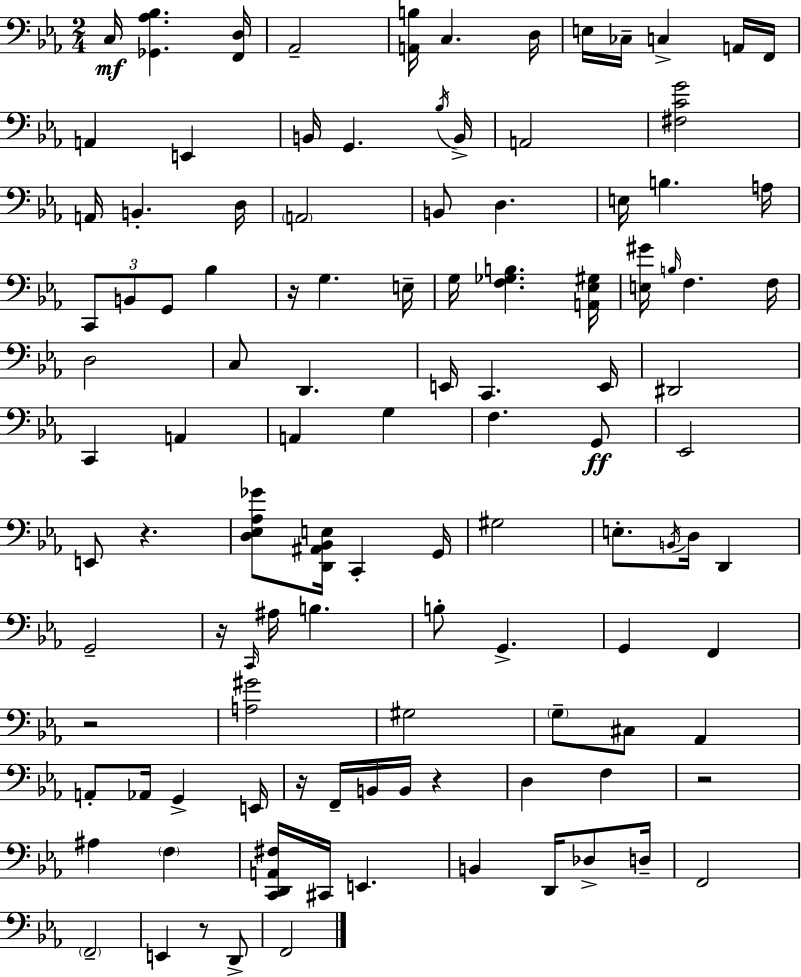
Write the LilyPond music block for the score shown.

{
  \clef bass
  \numericTimeSignature
  \time 2/4
  \key c \minor
  c16\mf <ges, aes bes>4. <f, d>16 | aes,2-- | <a, b>16 c4. d16 | e16 ces16-- c4-> a,16 f,16 | \break a,4 e,4 | b,16 g,4. \acciaccatura { bes16 } b,16-> | a,2 | <fis c' g'>2 | \break a,16 b,4.-. d16 | \parenthesize a,2 | b,8 d4. | e16 b4. a16 | \break \tuplet 3/2 { c,8 b,8 g,8 } bes4 | r16 g4. e16-- | g16 <f ges b>4. <a, ees gis>16 | <e gis'>16 \grace { b16 } f4. f16 | \break d2 | c8 d,4. | e,16 c,4. e,16 | dis,2 | \break c,4 a,4 | a,4 g4 | f4. g,8\ff | ees,2 | \break e,8 r4. | <d ees aes ges'>8 <d, ais, bes, e>16 c,4-. g,16 | gis2 | e8.-. \acciaccatura { b,16 } d16 d,4 | \break g,2-- | r16 \grace { c,16 } ais16 b4. | b8-. g,4.-> | g,4 f,4 | \break r2 | <a gis'>2 | gis2 | \parenthesize g8-- cis8 aes,4 | \break a,8-. aes,16 g,4-> e,16 | r16 f,16-- b,16 b,16 r4 | d4 f4 | r2 | \break ais4 \parenthesize f4 | <c, d, a, fis>16 cis,16 e,4. | b,4 d,16 des8-> d16-- | f,2 | \break \parenthesize f,2-- | e,4 r8 d,8-> | f,2 | \bar "|."
}